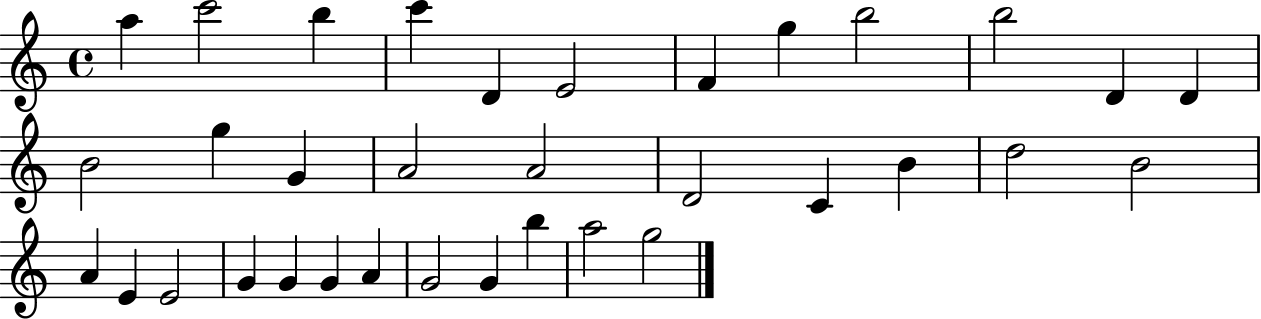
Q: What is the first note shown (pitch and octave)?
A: A5